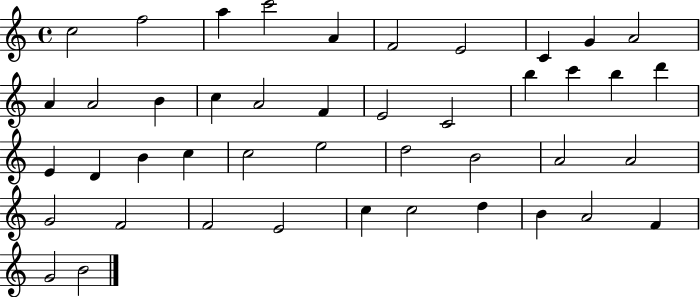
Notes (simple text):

C5/h F5/h A5/q C6/h A4/q F4/h E4/h C4/q G4/q A4/h A4/q A4/h B4/q C5/q A4/h F4/q E4/h C4/h B5/q C6/q B5/q D6/q E4/q D4/q B4/q C5/q C5/h E5/h D5/h B4/h A4/h A4/h G4/h F4/h F4/h E4/h C5/q C5/h D5/q B4/q A4/h F4/q G4/h B4/h